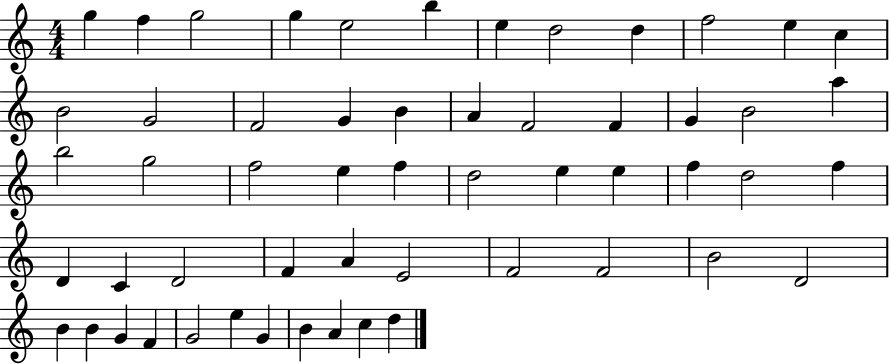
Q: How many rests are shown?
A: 0